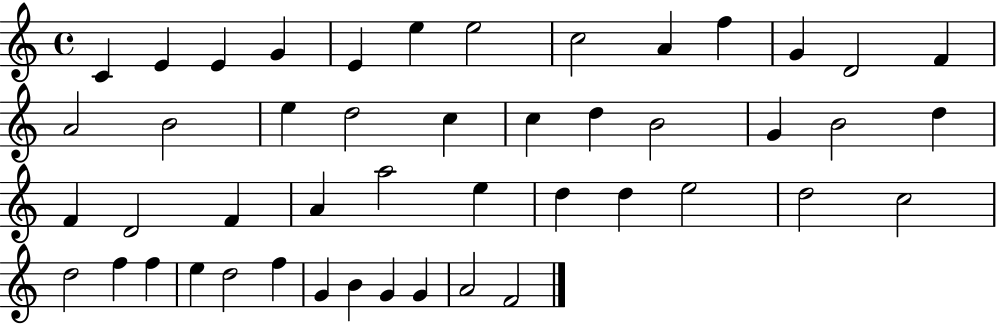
{
  \clef treble
  \time 4/4
  \defaultTimeSignature
  \key c \major
  c'4 e'4 e'4 g'4 | e'4 e''4 e''2 | c''2 a'4 f''4 | g'4 d'2 f'4 | \break a'2 b'2 | e''4 d''2 c''4 | c''4 d''4 b'2 | g'4 b'2 d''4 | \break f'4 d'2 f'4 | a'4 a''2 e''4 | d''4 d''4 e''2 | d''2 c''2 | \break d''2 f''4 f''4 | e''4 d''2 f''4 | g'4 b'4 g'4 g'4 | a'2 f'2 | \break \bar "|."
}